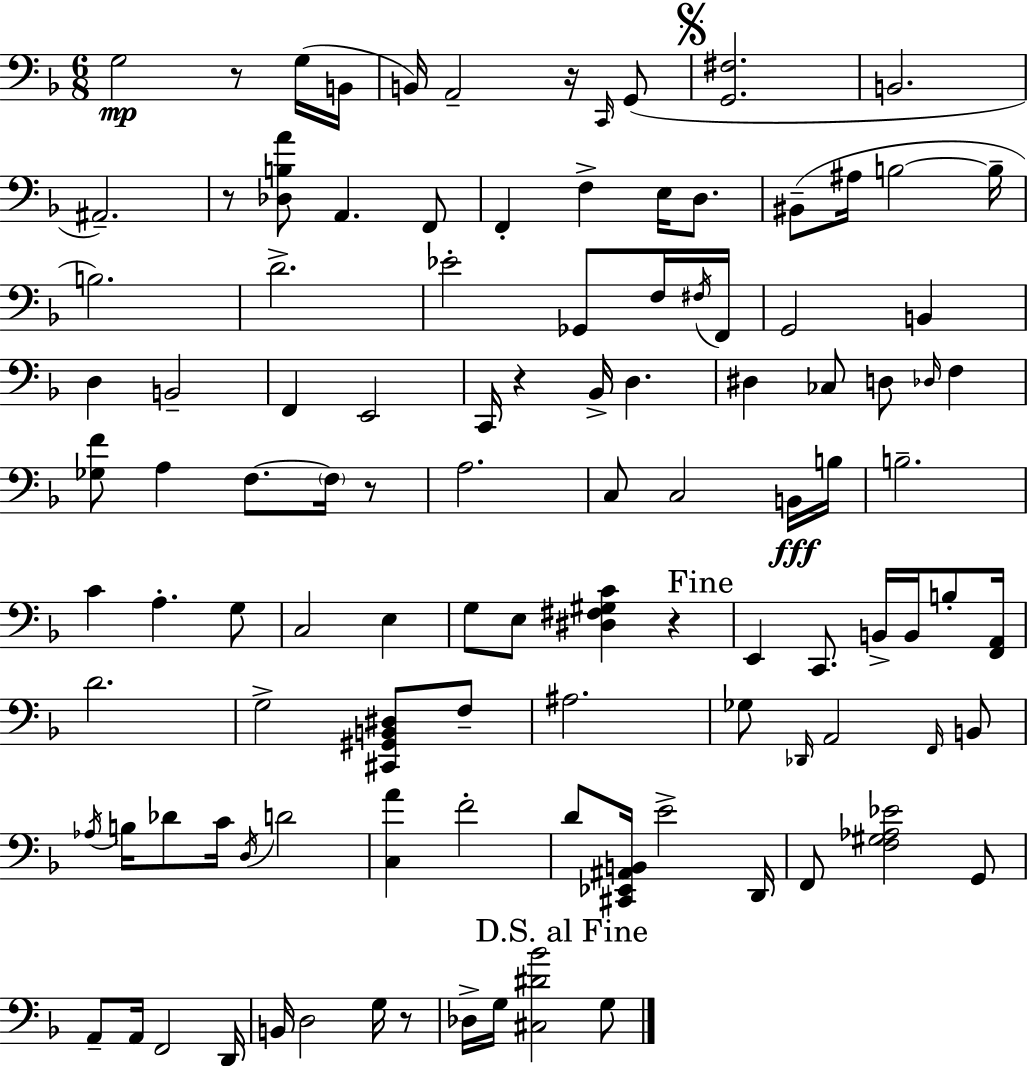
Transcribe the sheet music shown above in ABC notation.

X:1
T:
M:6/8
L:1/8
K:Dm clef=bass
!mp!G,4 z (G,/2 =B,,/2 | =B,,/2) !tenuto!A,,4 z/2 {C,,/2} (G,, !segno!| [G,,^F,]6 | =B,,6 |
!tenuto!^A,,6) | z [_D,=B,A] A,,3 F,, | .F,,2 !accent!F,2 E,/2 D,3/2 | (!tenuto!^B,, ^A,/2 =B,4- !tenuto!=B,/2 |
=B,6) | !accent!D6 | ._E4 _G,, F,/2 {/^F,/2} =F,,/2 | G,,4 =B,,2 |
D,2 !tenuto!=B,,4 | F,,2 E,,4 | C,,/2 z2 !accent!B,,/2 D,3 | ^D,2 _C, =D, {_D,/2} F,2 |
[_G,F] A,2 F,3/2- F,/2 z | A,6 | C, C,4 !fff!=B,,/2 =B,/2 | !tenuto!=B,6 |
C2 .A,3 G, | C,4 E,2 | G, E, [^D,^F,^G,C]2 z2 "^Fine"| E,,2 C,,3/2 !accent!=B,,/2 =B,,/2 .=B, [F,,A,,]/2 |
D6 | !accent!G,4 [^C,,^G,,=B,,^D,] !tenuto!F, | ^A,6 | _G, {_D,,/2} A,,4 {F,,/2} =B,, |
{/_A,/2} =B,/2 _D C/2 {/=D,/2} =D4 | [C,A]2 .F4 | D [^C,,_E,,^A,,=B,,]/2 !accent!=E4 D,,/2 | F,, [F,^G,_A,_E]4 =G,, |
!tenuto!A,, A,,/2 F,,4 D,,/2 | =B,,/2 D,4 G,/2 z | !accent!_D,/2 G,/2 [^C,^DB]4 G, "^D.S. al Fine"|]